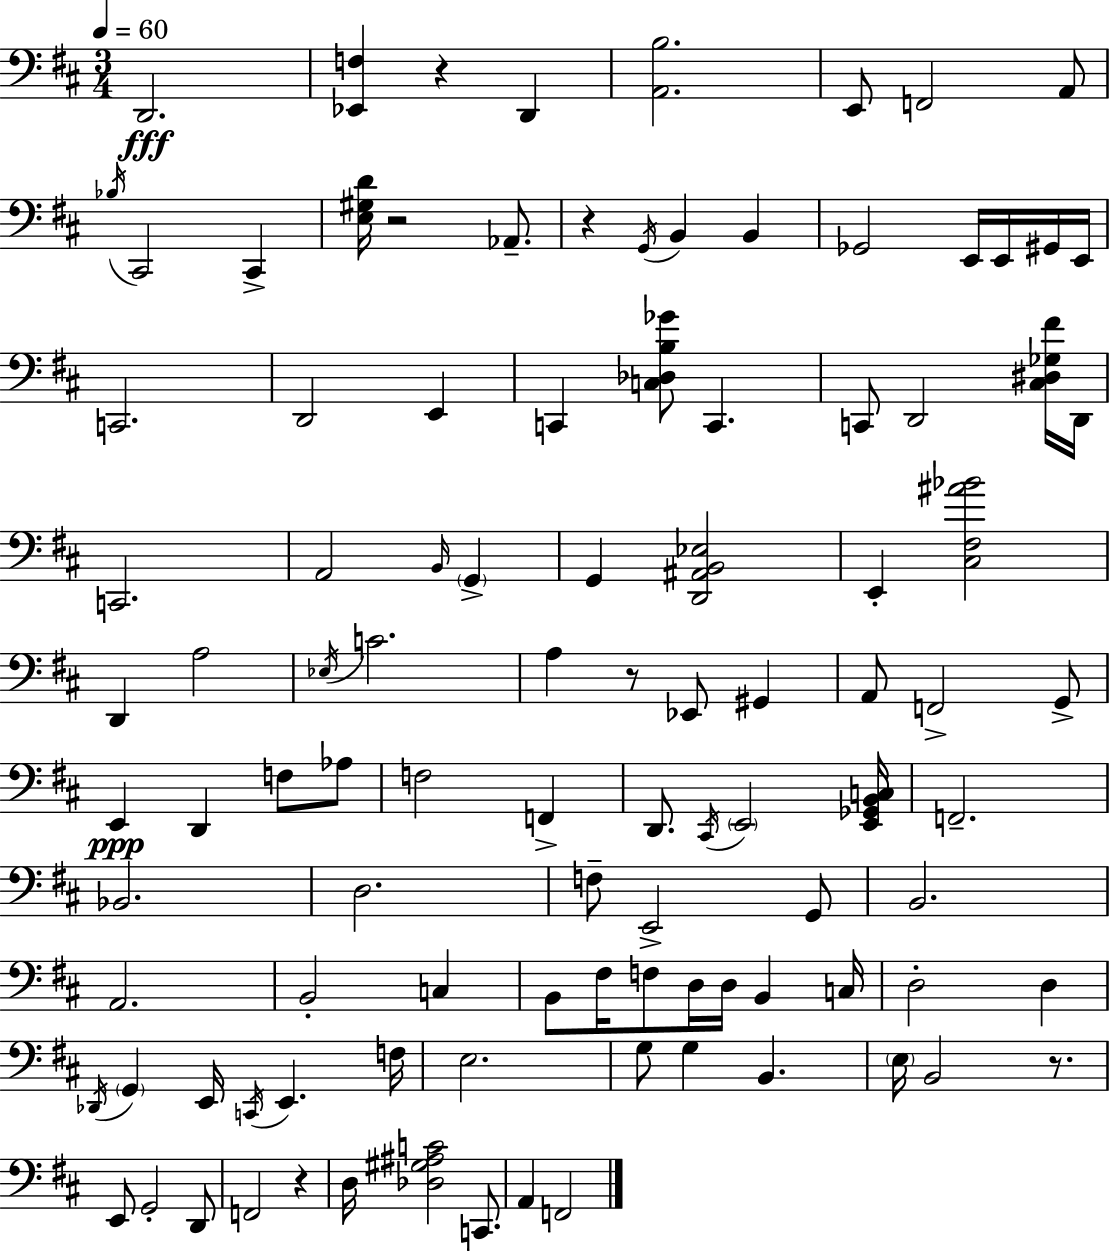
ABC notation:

X:1
T:
M:3/4
L:1/8
Q:1/4=60
K:D clef=bass
!fff!D,,6 | [_E,,=F,]2 z2 D,,2 | [A,,B,]6 | E,, =F,,4 A,, |
{/_B,/2} C,,4 !accent!C,,2 | [E,^G,D]/2 z4 !tenuto!_A,,3/2 | z2 {/G,,/2} B,,2 B,,2 | _G,,4 E,,/2 E,,/2 ^G,,/2 E,,/2 |
=C,,6 | D,,4 E,,2 | =C,,2 [=C,_D,B,_G] =C,,3 | =C,, D,,4 [^C,^D,_G,F]/2 =D,,/2 |
=C,,6 | A,,4 {B,,/2} !accent!G,,2 | G,,2 [D,,^A,,B,,_E,]4 | .E,,2 [C,F,^A_B]4 |
D,,2 A,4 | {/_E,/2} =C6 | A,2 z _E,, ^G,,2 | A,, !accent!=F,,4 !accent!G,, |
!ppp!E,,2 D,,2 =F, _A, | =F,4 !accent!=F,,2 | D,,3/2 {/C,,/2} E,,4 [E,,_G,,B,,=C,]/2 | !tenuto!=F,,6 |
_B,,6 | D,6 | !tenuto!=F, !accent!E,,4 G,, | B,,6 |
A,,6 | .B,,4 =C,2 | B,, F,/2 =F, D,/2 D,/2 B,,2 =C,/2 | .D,4 D,2 |
{/_D,,/2} G,,2 E,,/2 {/=C,,/2} E,,3 =F,/2 | E,6 | G, G,2 B,,3 | E,/2 B,,4 z3/2 |
E,, .G,,4 D,, | =F,,4 z2 | D,/2 [_D,^G,^A,=C]4 =C,,3/2 | A,,2 =F,,4 |]